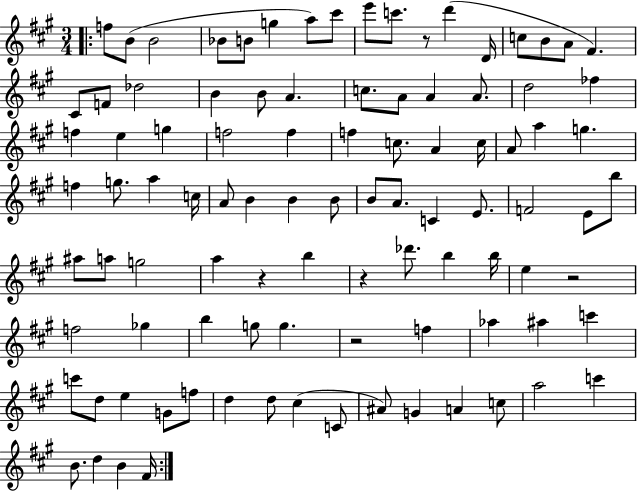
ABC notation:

X:1
T:
M:3/4
L:1/8
K:A
|: =f (B B4 | _B =B =g2 a) c' | e' =c'3/2 z (d'2 D/2 | =c B A F3) |
C =F _d4 | B2 B A3 | =c3/2 A A2 A3/2 | d4 _f2 |
=f2 e2 =g2 | =f4 =f2 | =f2 =c3/2 A2 =c/2 | A a2 =g3 |
=f2 =g3/2 a2 =c/2 | A B2 B2 B | B A3/2 =C2 E3/2 | =F4 E b |
^a =a =g4 | a2 z2 b2 | z2 _d'3/2 b2 b/2 | e2 z4 |
=f4 _g2 | b2 =g =g3 | z4 =f2 | _a2 ^a2 =c'2 |
=c' d e2 =G =f | d2 d (c2 =C | ^A) =G2 =A2 =c | a4 =c'2 |
B3/2 d2 B2 F/2 :|